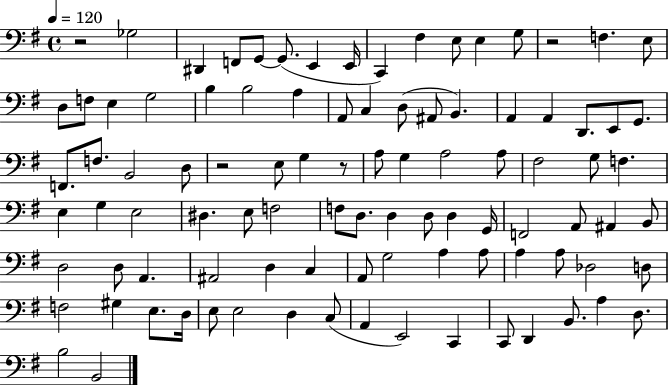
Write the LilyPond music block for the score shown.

{
  \clef bass
  \time 4/4
  \defaultTimeSignature
  \key g \major
  \tempo 4 = 120
  r2 ges2 | dis,4 f,8 g,8~ g,8.( e,4 e,16 | c,4) fis4 e8 e4 g8 | r2 f4. e8 | \break d8 f8 e4 g2 | b4 b2 a4 | a,8 c4 d8( ais,8 b,4.) | a,4 a,4 d,8. e,8 g,8. | \break f,8. f8. b,2 d8 | r2 e8 g4 r8 | a8 g4 a2 a8 | fis2 g8 f4. | \break e4 g4 e2 | dis4. e8 f2 | f8 d8. d4 d8 d4 g,16 | f,2 a,8 ais,4 b,8 | \break d2 d8 a,4. | ais,2 d4 c4 | a,8 g2 a4 a8 | a4 a8 des2 d8 | \break f2 gis4 e8. d16 | e8 e2 d4 c8( | a,4 e,2) c,4 | c,8 d,4 b,8. a4 d8. | \break b2 b,2 | \bar "|."
}